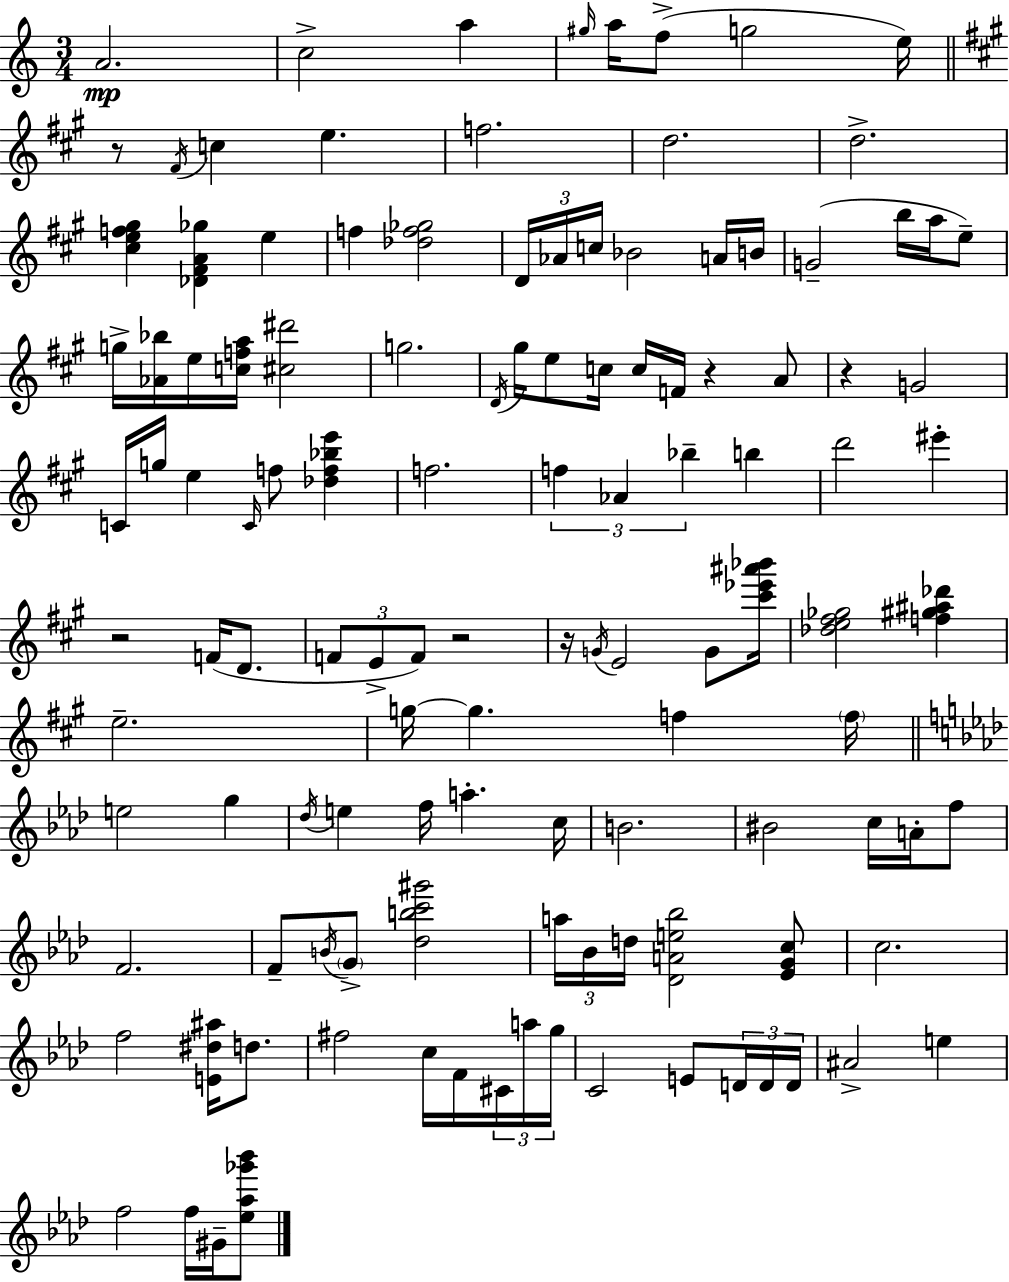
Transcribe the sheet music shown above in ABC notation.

X:1
T:
M:3/4
L:1/8
K:Am
!mp!A6 | !accent!c4 a2 | {^g/2} a/2 (!accent!f =g4 e/2) ||
K:A
z {/F/2} =c2 e3 | =f6 | d6 | !accent!d6 |
[ce=fg]2 [_D^FA_g]2 e2 | =f2 [_d=f_g]4 | (3D/2 _A/2 =c/2 _B4 =A/2 =B/2 | (!tenuto!=G4 b/2 a/2 !tenuto!e) |
!accent!=g/2 [_A_b]/2 e/2 [=c=f=a]/2 [^c^d']4 | =g6 | {/D/2} g/2 e =c/2 =c/2 =F/2 z2 A | z2 =G4 |
=C/2 =g/2 e2 {=C/2} =f [_d=f_be']2 | =f6 | (3=f2 _A2 !tenuto!_b2 =b2 | d'4 .^e'2 |
z4 (=F/2 D3/2 | (3=F !accent!E =F) z4 | z/2 {/=G/2} E4 =G [c'_e'^a'_b']/2 | [_def_g]4 [=f^g^a_d']2 |
!tenuto!e6 | =g/2- =g3 =f2 =f/2 ||
K:Ab
=e4 g2 | {/d/2} =e2 f/2 .=a3 c/2 | =B6 | ^B4 c/2 .=A/2 f |
F6 | !tenuto!F {/=B/2} !accent!G [d=bc'^g']4 | (3=a/2 B/2 =d/2 [_D=A=eb]4 [_EGc] | c6 |
f4 [=E^d^a]/2 =d3/2 | ^f4 c/2 =F/2 (3^C/2 =a/2 g/2 | C4 =E (3=D/2 =D/2 =D/2 | !accent!^A4 =e2 |
f4 f/2 !tenuto!^G/2 [ea_g'b'] |]